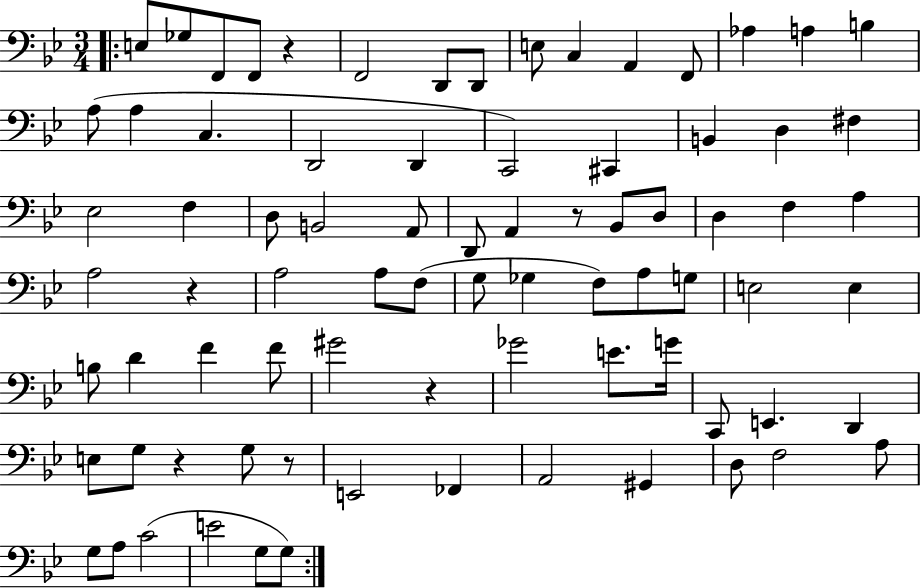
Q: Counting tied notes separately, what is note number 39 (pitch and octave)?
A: A3